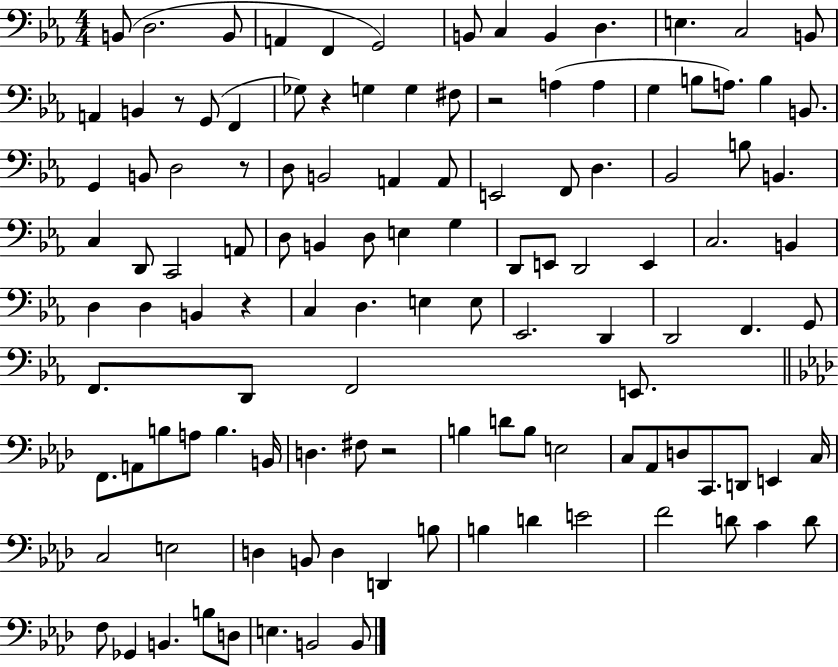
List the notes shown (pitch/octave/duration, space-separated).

B2/e D3/h. B2/e A2/q F2/q G2/h B2/e C3/q B2/q D3/q. E3/q. C3/h B2/e A2/q B2/q R/e G2/e F2/q Gb3/e R/q G3/q G3/q F#3/e R/h A3/q A3/q G3/q B3/e A3/e. B3/q B2/e. G2/q B2/e D3/h R/e D3/e B2/h A2/q A2/e E2/h F2/e D3/q. Bb2/h B3/e B2/q. C3/q D2/e C2/h A2/e D3/e B2/q D3/e E3/q G3/q D2/e E2/e D2/h E2/q C3/h. B2/q D3/q D3/q B2/q R/q C3/q D3/q. E3/q E3/e Eb2/h. D2/q D2/h F2/q. G2/e F2/e. D2/e F2/h E2/e. F2/e. A2/e B3/e A3/e B3/q. B2/s D3/q. F#3/e R/h B3/q D4/e B3/e E3/h C3/e Ab2/e D3/e C2/e. D2/e E2/q C3/s C3/h E3/h D3/q B2/e D3/q D2/q B3/e B3/q D4/q E4/h F4/h D4/e C4/q D4/e F3/e Gb2/q B2/q. B3/e D3/e E3/q. B2/h B2/e